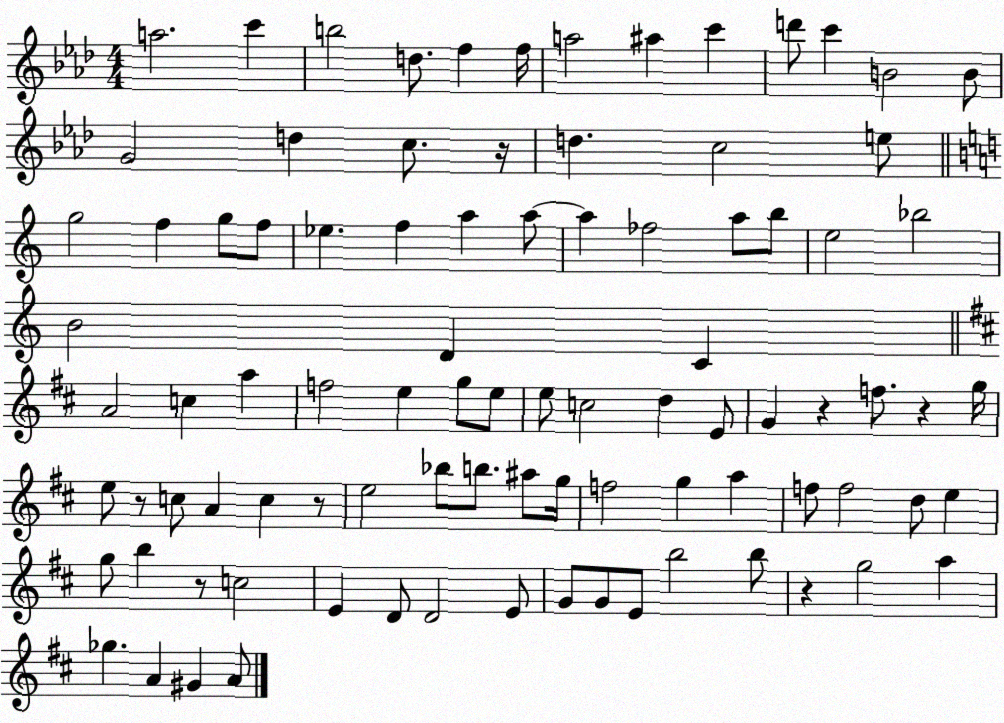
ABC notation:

X:1
T:
M:4/4
L:1/8
K:Ab
=a6 c'2 | =b4 =d3/2 f2 f/2 | =a4 ^a2 c'2 | =d' c'2 =B4 =B |
G4 =d2 c3/2 z/2 | =d3 c4 =e ||
K:Am
g4 f2 g f | _e3 f2 a2 a- | a2 _f4 a b | e4 _b4 |
B4 D2 C2 ||
K:D
A4 =c2 a2 | =f4 e2 g e | e =c4 d2 E | G2 z2 =f3/2 z2 g/2 |
e z =c A2 =c2 z | e4 _b =b3/2 ^a g/2 | =f4 g2 a2 | =f =f4 d e2 |
g b2 z =c4 | E2 D D4 E | G G E b4 b | z2 g4 a2 |
_g3 A2 ^G2 A |]